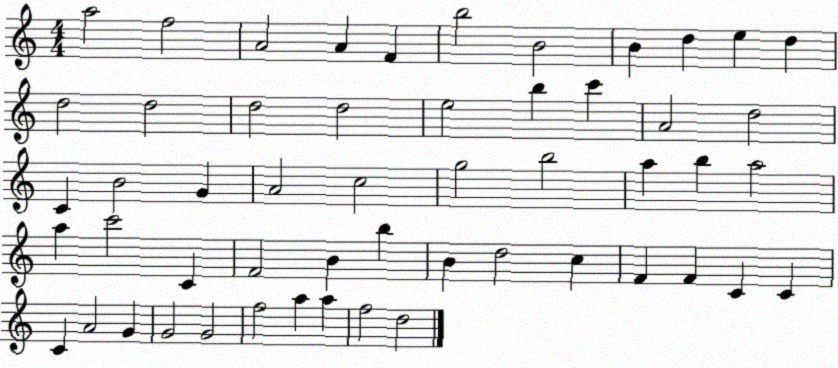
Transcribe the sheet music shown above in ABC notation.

X:1
T:
M:4/4
L:1/8
K:C
a4 f4 | A4 A2 F2 | b4 B4 | B2 d2 e2 d2 |
d4 d4 | d4 d4 | e4 b2 c'2 | A4 d4 |
C2 B4 G2 | A4 c4 | g4 b4 | a2 b2 a4 |
a2 c'4 C2 | F4 B2 b2 | B2 d4 c2 | F2 F2 C2 C2 |
C2 A4 G2 | G4 G4 | f4 a2 a2 | f4 d4 |]